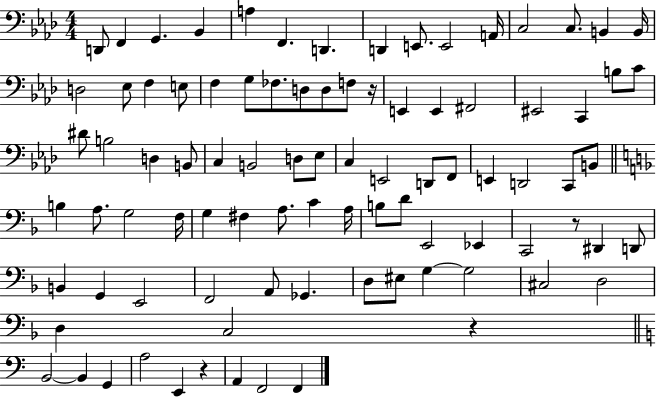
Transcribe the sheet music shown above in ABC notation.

X:1
T:
M:4/4
L:1/8
K:Ab clef=bass
=D,, F,,2 G,,3 B,,2 | =A,2 F,,3 =D,,3 | =D,,2 =E,,3/2 =E,,4 =A,,/2 | C,4 C,3/2 =B,,2 =B,,/2 |
=D,4 E, F,2 =E, | F,2 G, _F,3/2 =D, =D, =F, z/2 | =E,,2 =E,,2 ^F,,4 | ^E,,4 C,,2 =B, C |
^D =B,4 =D,2 =B,, | C,2 =B,,4 =D, E, | C,2 =E,,4 =D,, F,, | =E,,2 =D,,4 C,, =B,, ||
K:F clef=bass
=B,2 A,3/2 G,4 F,/2 | G,2 ^F,2 A,3/2 C2 A,/2 | =B, D E,,4 _E,,2 | C,,4 z ^D,,2 =D,, |
=B,,2 G,,2 E,,4 | F,,4 A,, _G,,3 | D, ^E, G,2- G,4 | ^C,4 D,4 |
D,2 C,4 z2 ||
K:C clef=bass
B,,4- B,,2 G,,2 | A,4 E,,2 z2 | A,,2 F,,4 F,,2 |]